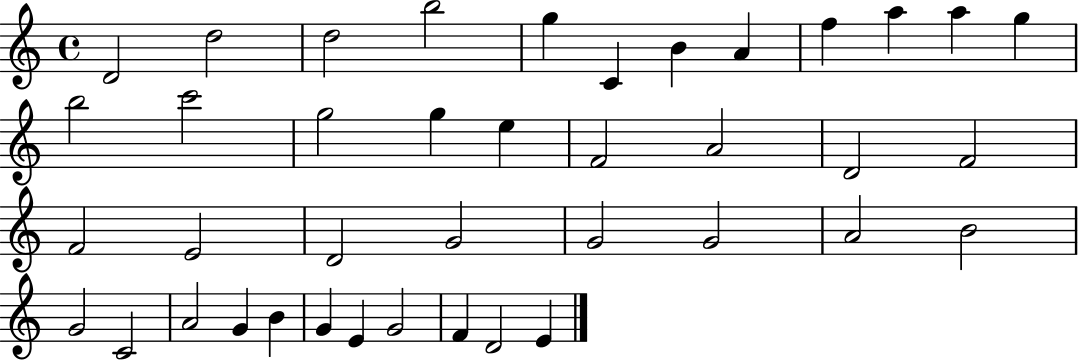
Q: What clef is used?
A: treble